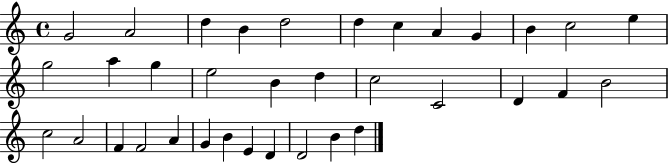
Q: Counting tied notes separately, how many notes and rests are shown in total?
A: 35